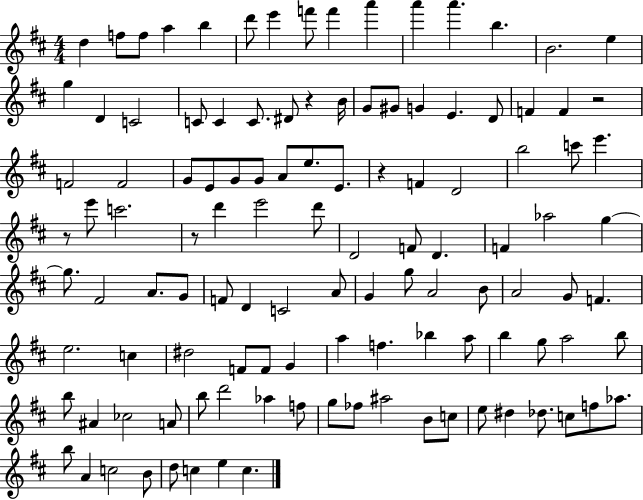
{
  \clef treble
  \numericTimeSignature
  \time 4/4
  \key d \major
  d''4 f''8 f''8 a''4 b''4 | d'''8 e'''4 f'''8 f'''4 a'''4 | a'''4 a'''4. b''4. | b'2. e''4 | \break g''4 d'4 c'2 | c'8 c'4 c'8. dis'8 r4 b'16 | g'8 gis'8 g'4 e'4. d'8 | f'4 f'4 r2 | \break f'2 f'2 | g'8 e'8 g'8 g'8 a'8 e''8. e'8. | r4 f'4 d'2 | b''2 c'''8 e'''4. | \break r8 e'''8 c'''2. | r8 d'''4 e'''2 d'''8 | d'2 f'8 d'4. | f'4 aes''2 g''4~ | \break g''8. fis'2 a'8. g'8 | f'8 d'4 c'2 a'8 | g'4 g''8 a'2 b'8 | a'2 g'8 f'4. | \break e''2. c''4 | dis''2 f'8 f'8 g'4 | a''4 f''4. bes''4 a''8 | b''4 g''8 a''2 b''8 | \break b''8 ais'4 ces''2 a'8 | b''8 d'''2 aes''4 f''8 | g''8 fes''8 ais''2 b'8 c''8 | e''8 dis''4 des''8. c''8 f''8 aes''8. | \break b''8 a'4 c''2 b'8 | d''8 c''4 e''4 c''4. | \bar "|."
}